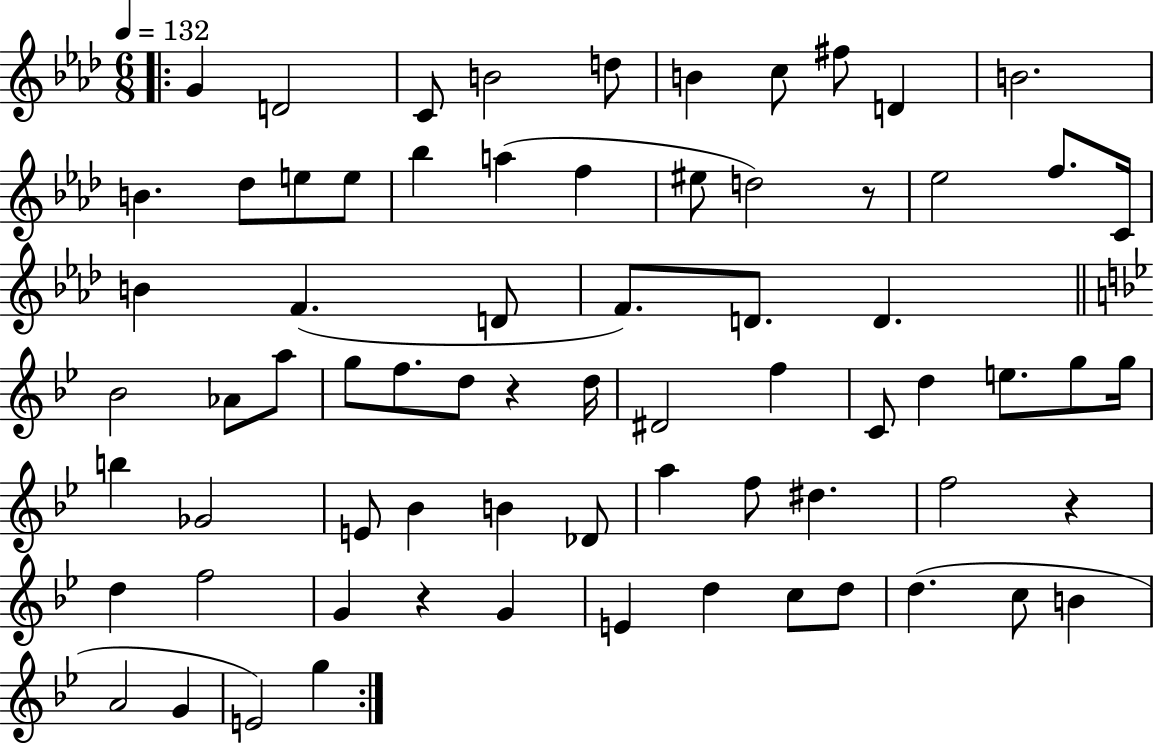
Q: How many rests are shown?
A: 4